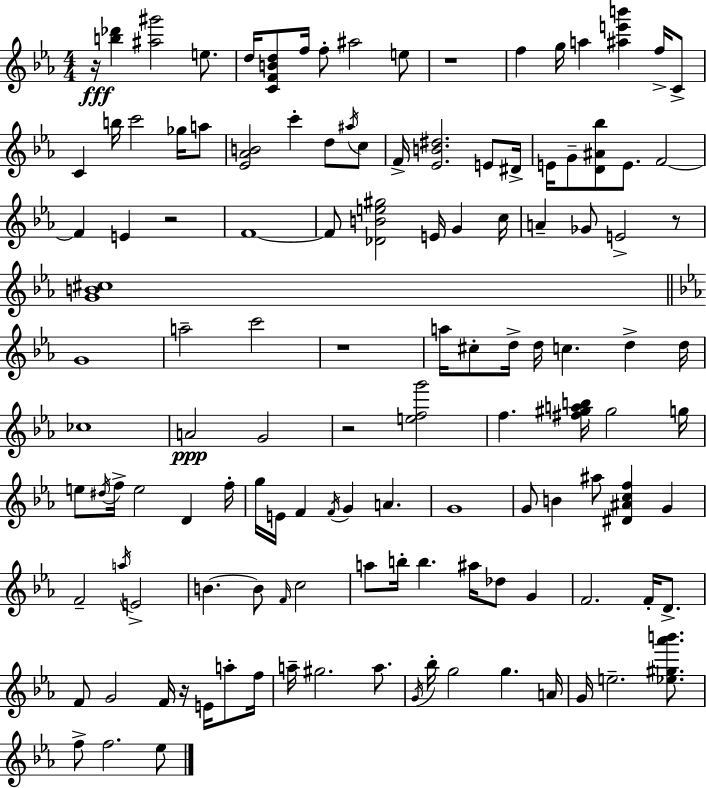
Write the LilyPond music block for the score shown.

{
  \clef treble
  \numericTimeSignature
  \time 4/4
  \key c \minor
  r16\fff <b'' des'''>4 <ais'' gis'''>2 e''8. | d''16 <c' f' b' d''>8 f''16 f''8-. ais''2 e''8 | r1 | f''4 g''16 a''4 <ais'' e''' b'''>4 f''16-> c'8-> | \break c'4 b''16 c'''2 ges''16 a''8 | <ees' aes' b'>2 c'''4-. d''8 \acciaccatura { ais''16 } c''8 | f'16-> <ees' b' dis''>2. e'8 dis'16-> | e'16 g'8-- <d' ais' bes''>8 e'8. f'2~ | \break f'4 e'4 r2 | f'1~ | f'8 <des' b' e'' gis''>2 e'16 g'4 c''16 | a'4-- ges'8 e'2-> r8 | \break <g' b' cis''>1 | \bar "||" \break \key ees \major g'1 | a''2-- c'''2 | r1 | a''16 cis''8-. d''16-> d''16 c''4. d''4-> d''16 | \break ces''1 | a'2\ppp g'2 | r2 <e'' f'' g'''>2 | f''4. <fis'' gis'' a'' b''>16 gis''2 g''16 | \break e''8 \acciaccatura { dis''16 } f''16-> e''2 d'4 f''16-. | g''16 e'16 f'4 \acciaccatura { f'16 } g'4 a'4. | g'1 | g'8 b'4 ais''8 <dis' ais' c'' f''>4 g'4 | \break f'2-- \acciaccatura { a''16 } e'2-> | b'4.~ b'8 \grace { f'16 } c''2 | a''8 b''16-. b''4. ais''16 des''8 g'4 | f'2. f'16-. d'8.-> | \break f'8 g'2 f'16 r16 e'16 a''8-. f''16 | a''16-- gis''2. a''8. | \acciaccatura { g'16 } bes''16-. g''2 g''4. a'16 | g'16 e''2.-- <ees'' gis'' aes''' b'''>8. | \break f''8-> f''2. ees''8 | \bar "|."
}